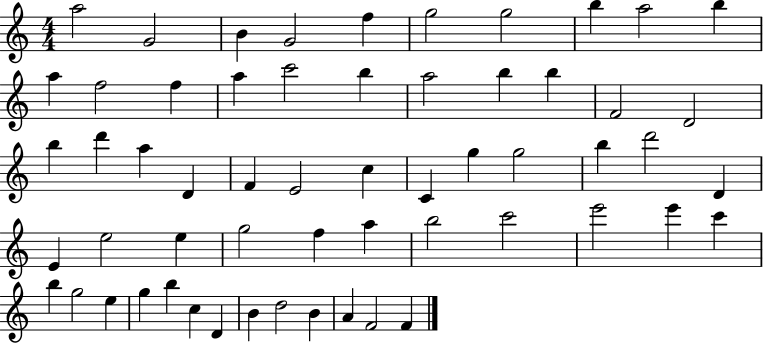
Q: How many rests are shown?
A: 0